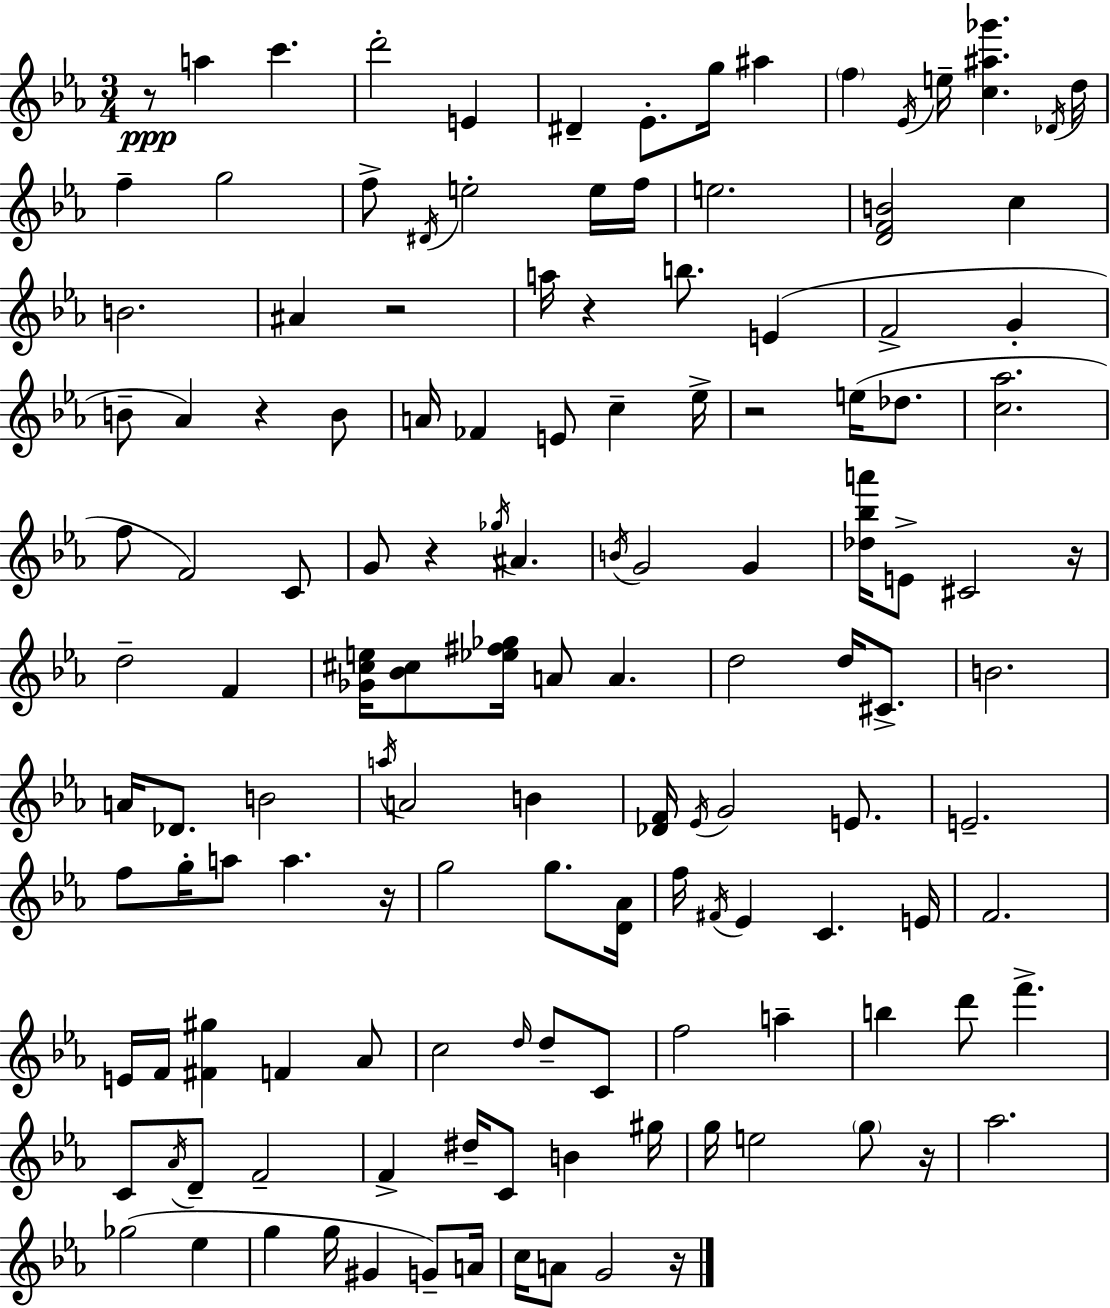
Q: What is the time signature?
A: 3/4